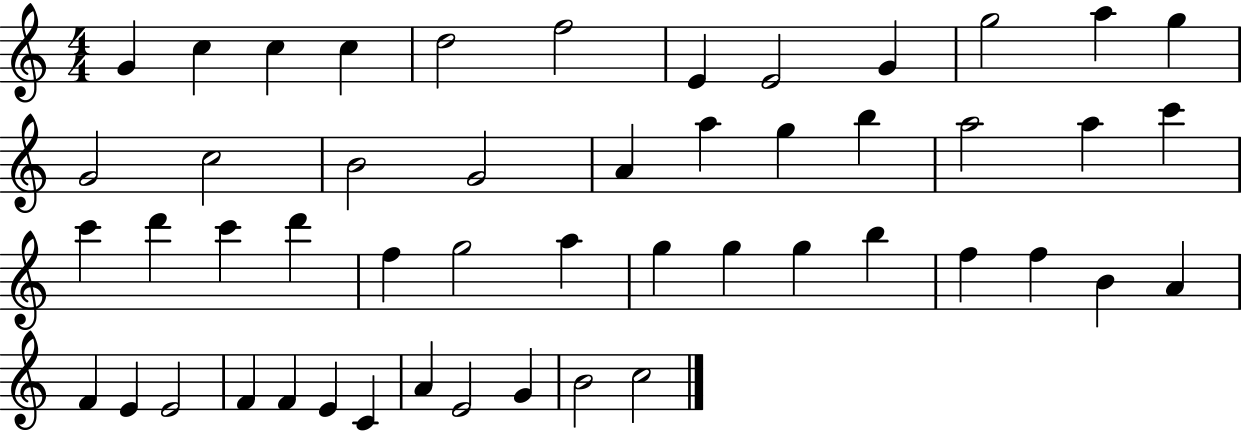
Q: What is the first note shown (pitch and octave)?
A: G4